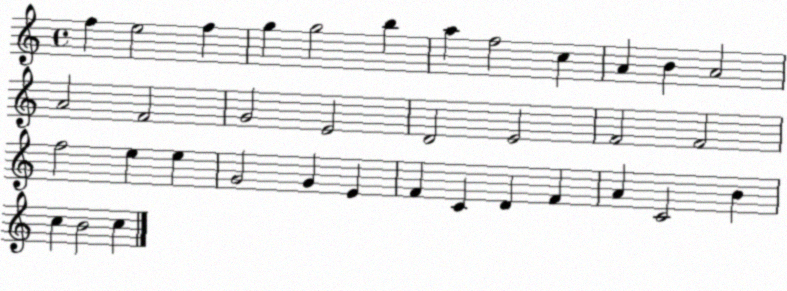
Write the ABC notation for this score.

X:1
T:
M:C
L:1/8
K:C
f2 e4 f2 | g2 g4 b2 | a2 f4 c2 | A2 B2 A4 |
A4 F4 | G4 E4 | D4 E4 | F4 F4 |
f4 e2 e2 | G4 G2 E2 | F2 C2 D2 F2 | A2 C4 B2 |
c2 B4 c2 |]